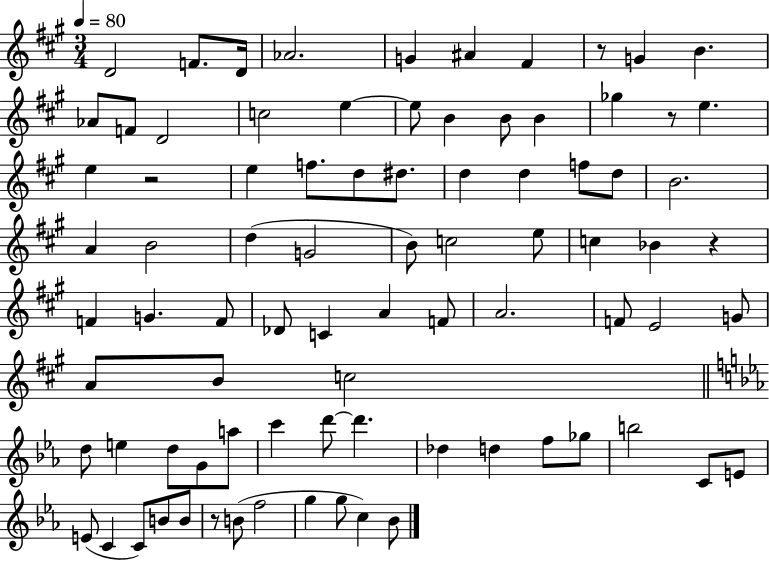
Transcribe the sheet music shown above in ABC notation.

X:1
T:
M:3/4
L:1/8
Q:1/4=80
K:A
D4 =F3/2 D/2 | _A6 | =G2 ^A2 F2 | z =G2 B3 |
_A =F D4 | =c4 e2- | e B2 B B2 | _g2 z e3 |
e2 z4 | e2 =f3/2 d ^d3/2 | d2 d2 =f d | B6 |
A2 B4 | (d2 =G4 | B) =c4 e | =c2 _B2 z2 |
=F2 =G3 =F | _D =C2 A2 =F | A6 | =F E4 =G |
A B =c4 ||
K:Eb
d =e2 d G =a | c'2 d'- d'3 | _d2 =d2 f _g | =b4 C =E |
(=E C2 C) =B =B | z (=B f4 | g2 g c2) B |]